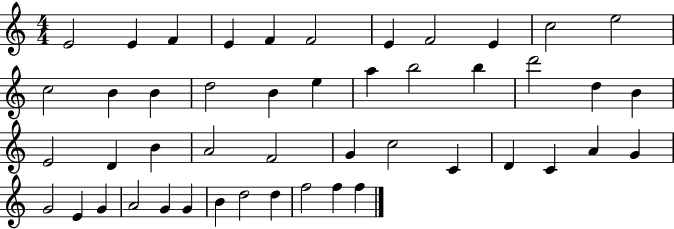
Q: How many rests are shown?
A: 0